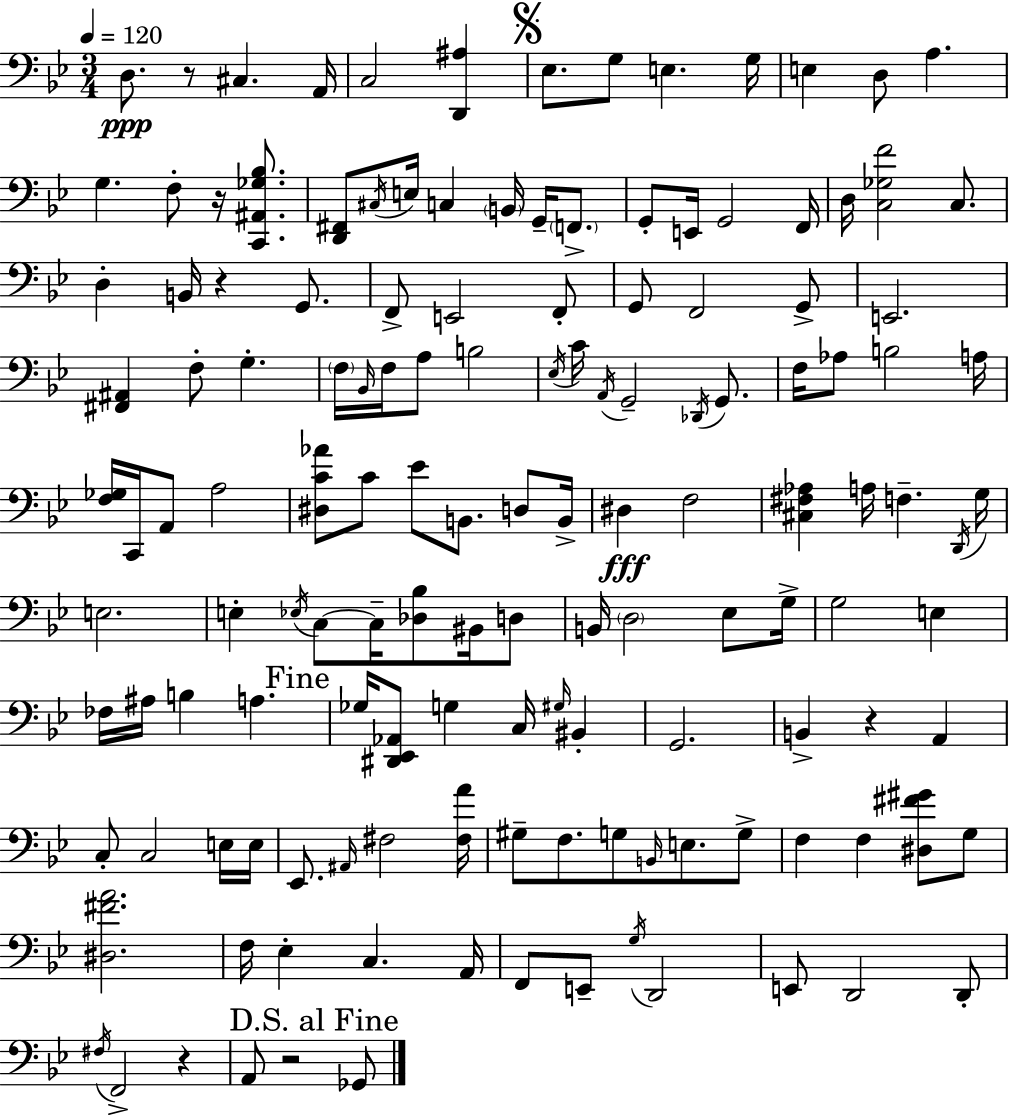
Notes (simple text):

D3/e. R/e C#3/q. A2/s C3/h [D2,A#3]/q Eb3/e. G3/e E3/q. G3/s E3/q D3/e A3/q. G3/q. F3/e R/s [C2,A#2,Gb3,Bb3]/e. [D2,F#2]/e {C#3/s} E3/s C3/q B2/s G2/s F2/e. G2/e E2/s G2/h F2/s D3/s [C3,Gb3,F4]/h C3/e. D3/q B2/s R/q G2/e. F2/e E2/h F2/e G2/e F2/h G2/e E2/h. [F#2,A#2]/q F3/e G3/q. F3/s {Bb2/s} F3/s A3/e B3/h {Eb3/s} C4/s {A2/s} G2/h {Db2/s} G2/e. F3/s Ab3/e B3/h A3/s [F3,Gb3]/s C2/s A2/e A3/h [D#3,C4,Ab4]/e C4/e Eb4/e B2/e. D3/e B2/s D#3/q F3/h [C#3,F#3,Ab3]/q A3/s F3/q. {D2/s} G3/s E3/h. E3/q {Eb3/s} C3/e C3/s [Db3,Bb3]/e B#2/s D3/e B2/s D3/h Eb3/e G3/s G3/h E3/q Fb3/s A#3/s B3/q A3/q. Gb3/s [D#2,Eb2,Ab2]/e G3/q C3/s {G#3/s} B#2/q G2/h. B2/q R/q A2/q C3/e C3/h E3/s E3/s Eb2/e. {A#2/s} F#3/h [F#3,A4]/s G#3/e F3/e. G3/e {B2/s} E3/e. G3/e F3/q F3/q [D#3,F#4,G#4]/e G3/e [D#3,F#4,A4]/h. F3/s Eb3/q C3/q. A2/s F2/e E2/e {G3/s} D2/h E2/e D2/h D2/e {F#3/s} F2/h R/q A2/e R/h Gb2/e